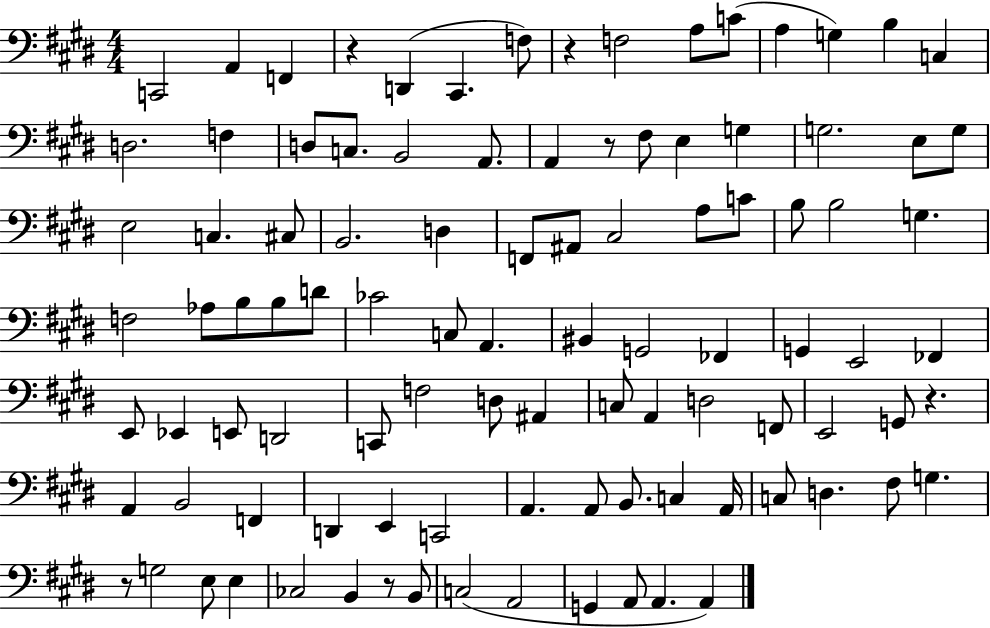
X:1
T:
M:4/4
L:1/8
K:E clef=bass
=C,,4 A,,2 =F,,2 | z2 (=D,,2 C,,3 =F,) | z2 =F,4 A, (=C | A,2 =G,2) B,2 =C,2 |
=D,6 =F,2 | =D, =C,3/2 B,,4 A,,3/2 | A,,2 z F, E,2 =G,2 | =G,6 E, =G, |
E,4 =C,3 ^C, | B,,6 =D,2 | =F,, ^A,, C,4 =A, =C | B, B,4 =G,3 |
=F,4 _A, B, B, =D | _C4 =C, A,,3 | ^B,,2 =G,,4 _F,,2 | =G,,2 E,,4 _F,,2 |
E,, _E,,2 =E,, =D,,4 | =C,, =F,4 =D, ^A,,2 | =C, A,,2 =D,4 =F,, | E,,4 =G,, z3 |
A,,2 B,,4 =F,,2 | =D,,2 E,,2 =C,,4 | A,,3 A,, B,,3/2 =C,2 A,,/2 | =C, =D,3 F, =G,3 |
z =G,4 E, E,2 | _C,4 B,,2 z B,, | (=C,4 A,,4 | =G,,2 A,, A,,3 A,,2) |]